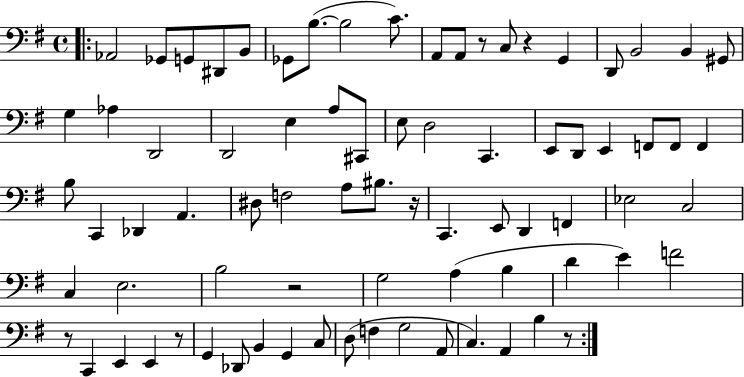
X:1
T:
M:C
L:1/8
K:G clef=bass
|: _A,,4 _G,, =G,, ^D,, B,, | _G,, (B,3/2- B,4 C3/2) | A,, A,, z C, z2 G,,2 | D,, B,,4 B,,2 ^G,, |
G,2 _A,2 D,,4 | D,,4 E,2 A, ^C,, | E, D,4 C,,3 | E,, D,, E,,2 =F,, =F,, =F,,2 |
B, C,,2 _D,,2 A,,3 | ^D, =F,4 A, ^B,3/2 z/2 | C,,3 E,, D,,2 =F,,2 | _E,4 C,4 |
C,2 E,6 | B,4 z4 | G,4 (A,2 B,2 | D2 E2) =F4 |
z C,,2 E,,2 E,,2 z | G,,2 _D,, B,,2 G,,2 C, | (D, =F,2 G,4 A,, | C,3) A,,2 B,2 z :|